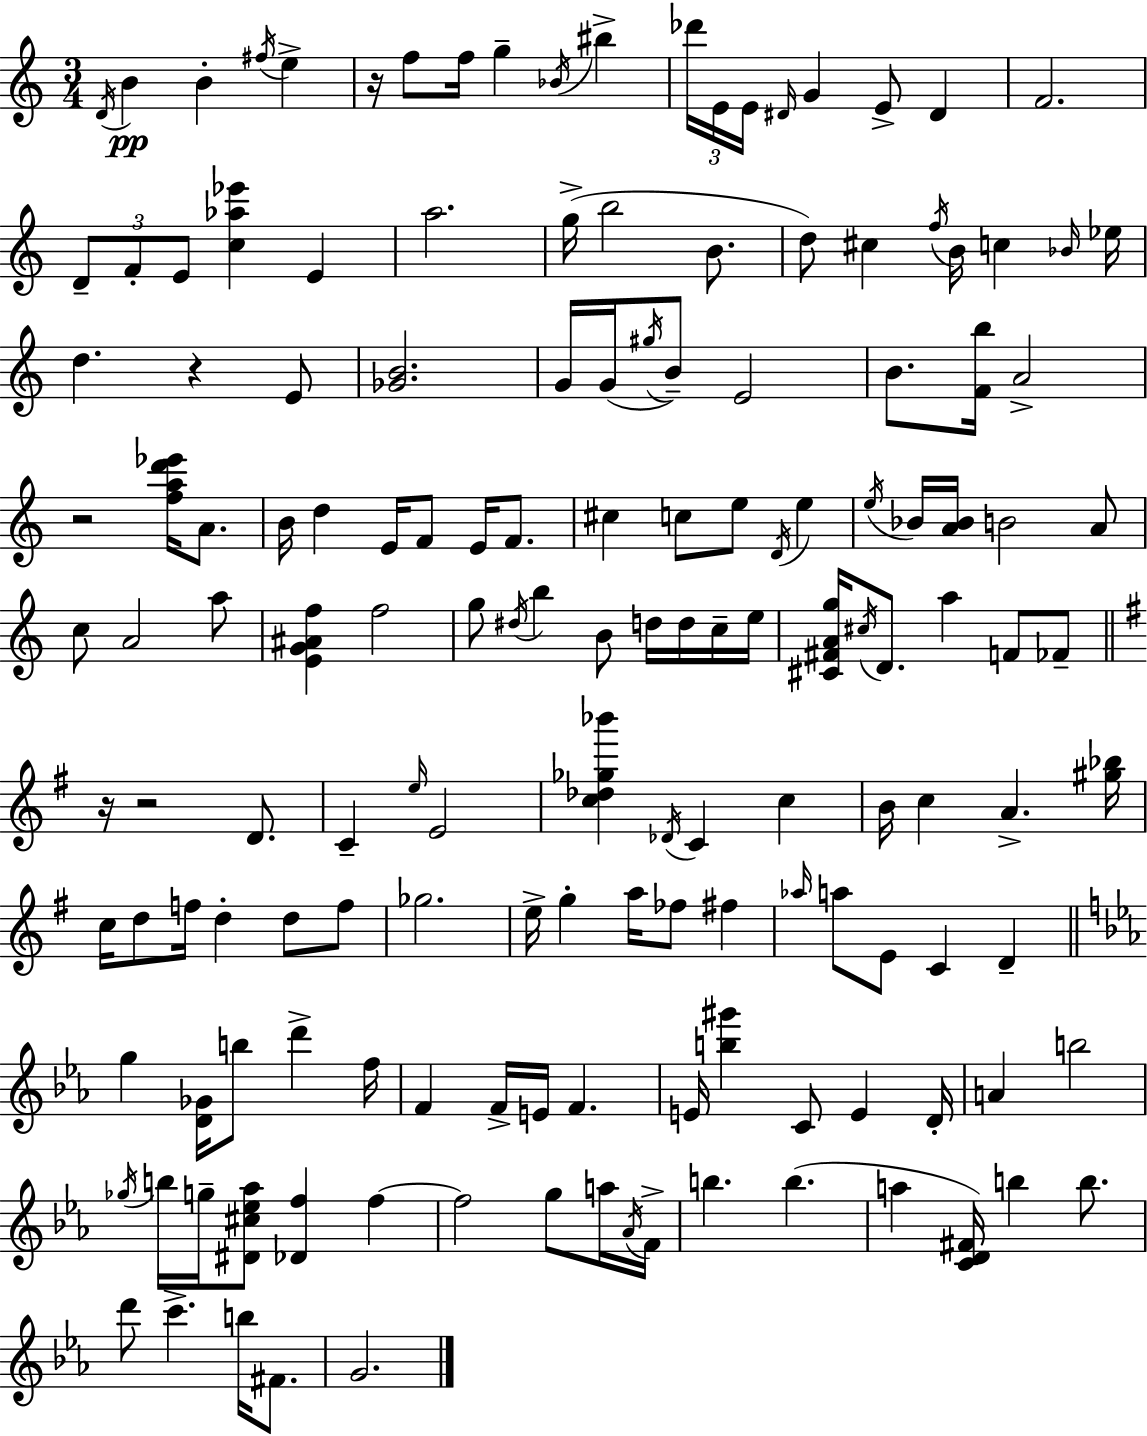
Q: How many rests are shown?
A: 5